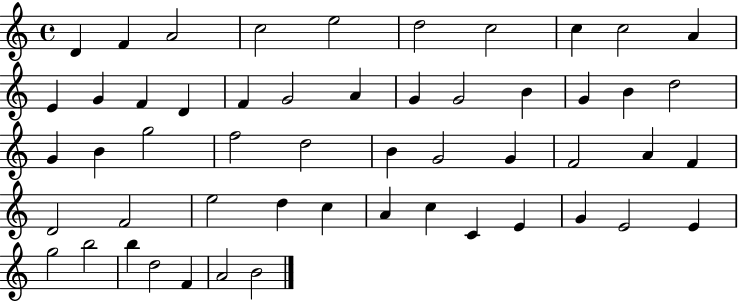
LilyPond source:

{
  \clef treble
  \time 4/4
  \defaultTimeSignature
  \key c \major
  d'4 f'4 a'2 | c''2 e''2 | d''2 c''2 | c''4 c''2 a'4 | \break e'4 g'4 f'4 d'4 | f'4 g'2 a'4 | g'4 g'2 b'4 | g'4 b'4 d''2 | \break g'4 b'4 g''2 | f''2 d''2 | b'4 g'2 g'4 | f'2 a'4 f'4 | \break d'2 f'2 | e''2 d''4 c''4 | a'4 c''4 c'4 e'4 | g'4 e'2 e'4 | \break g''2 b''2 | b''4 d''2 f'4 | a'2 b'2 | \bar "|."
}